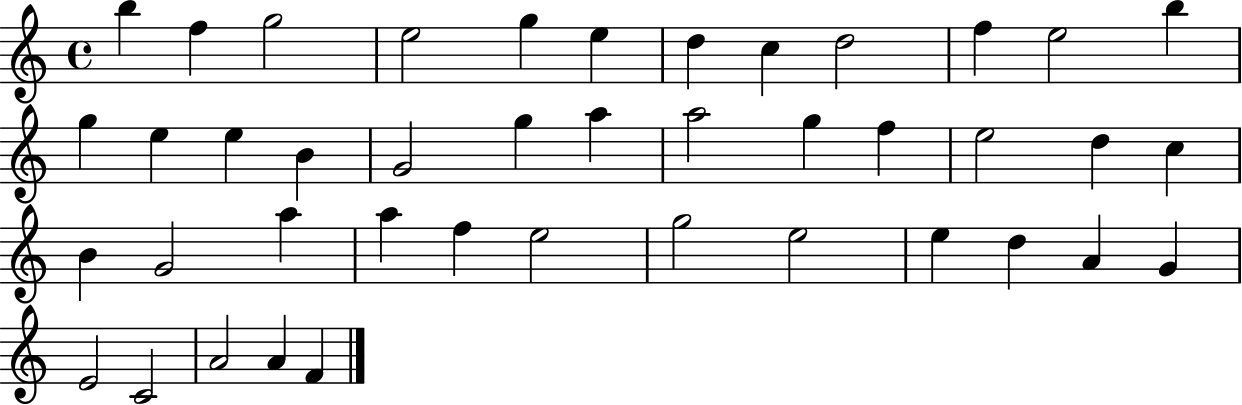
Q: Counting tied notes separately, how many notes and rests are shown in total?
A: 42